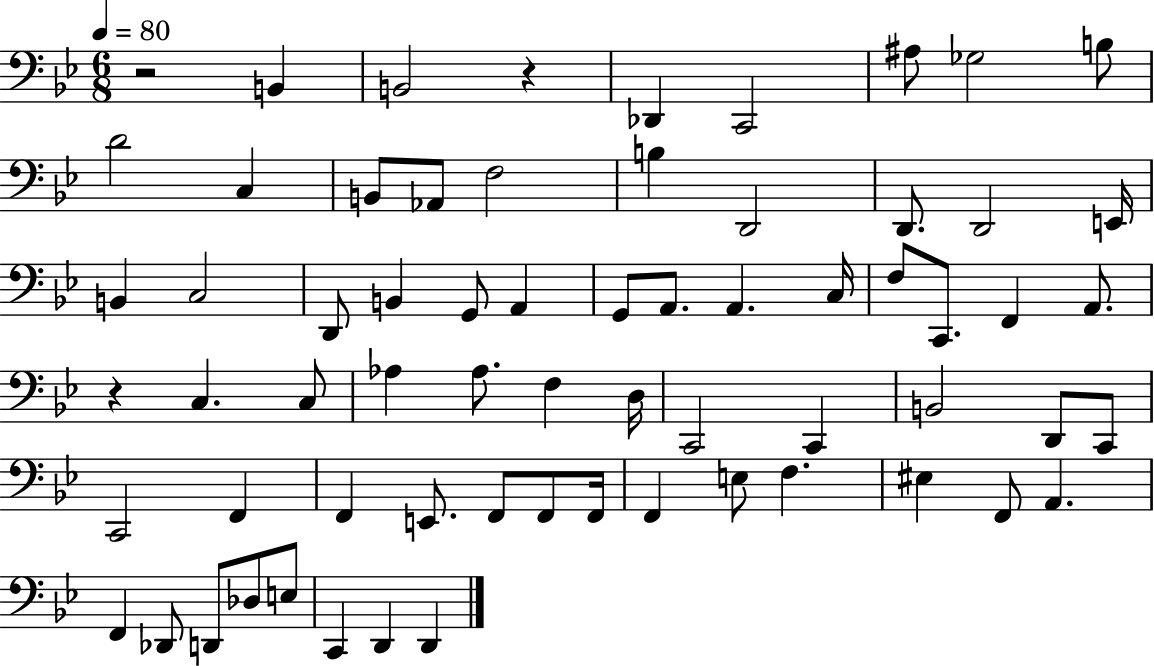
R/h B2/q B2/h R/q Db2/q C2/h A#3/e Gb3/h B3/e D4/h C3/q B2/e Ab2/e F3/h B3/q D2/h D2/e. D2/h E2/s B2/q C3/h D2/e B2/q G2/e A2/q G2/e A2/e. A2/q. C3/s F3/e C2/e. F2/q A2/e. R/q C3/q. C3/e Ab3/q Ab3/e. F3/q D3/s C2/h C2/q B2/h D2/e C2/e C2/h F2/q F2/q E2/e. F2/e F2/e F2/s F2/q E3/e F3/q. E#3/q F2/e A2/q. F2/q Db2/e D2/e Db3/e E3/e C2/q D2/q D2/q